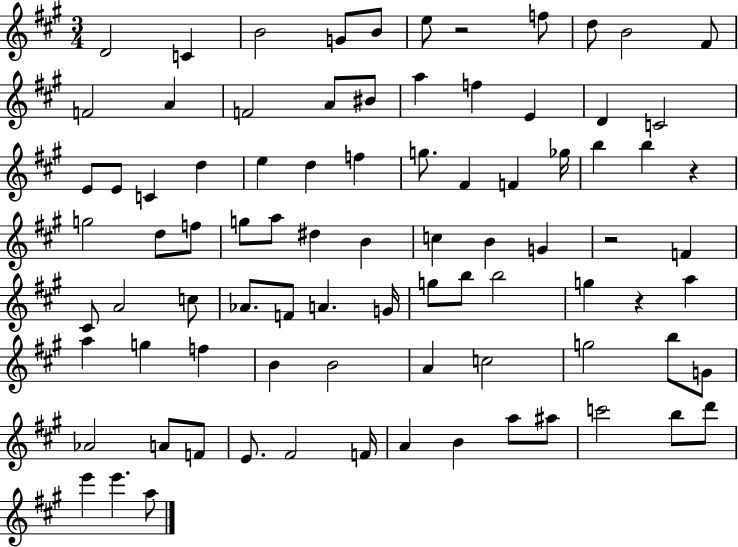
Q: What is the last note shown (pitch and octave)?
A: A5